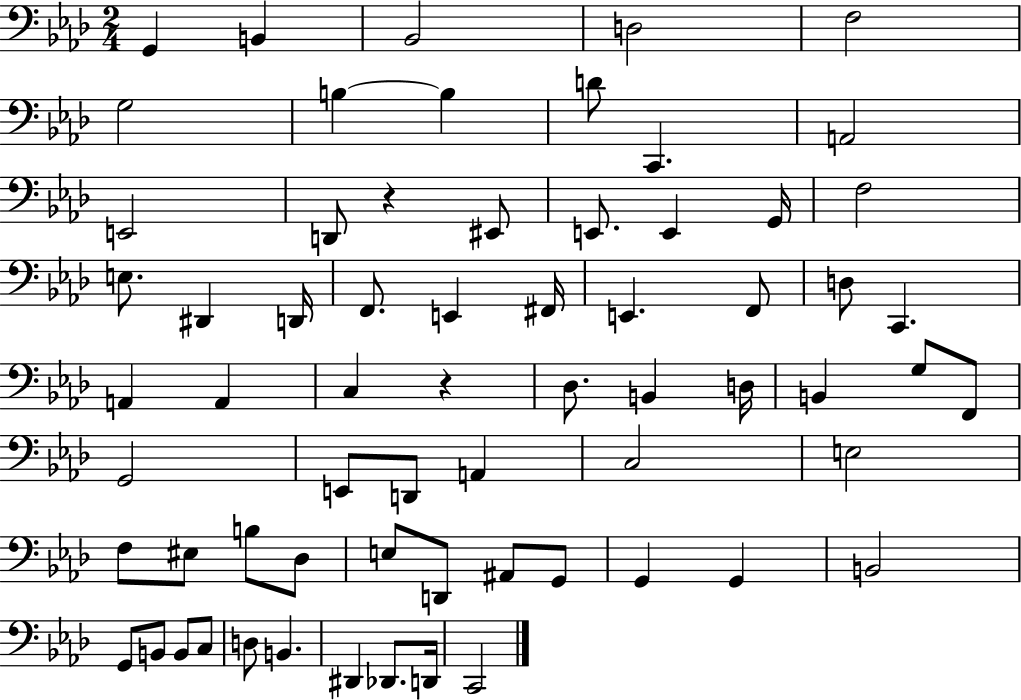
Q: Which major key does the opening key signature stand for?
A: Ab major